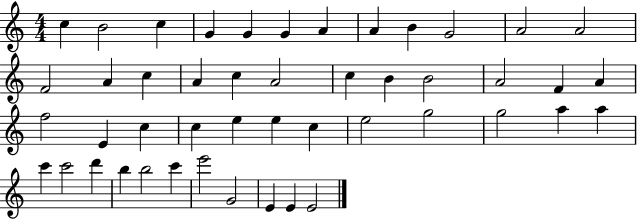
{
  \clef treble
  \numericTimeSignature
  \time 4/4
  \key c \major
  c''4 b'2 c''4 | g'4 g'4 g'4 a'4 | a'4 b'4 g'2 | a'2 a'2 | \break f'2 a'4 c''4 | a'4 c''4 a'2 | c''4 b'4 b'2 | a'2 f'4 a'4 | \break f''2 e'4 c''4 | c''4 e''4 e''4 c''4 | e''2 g''2 | g''2 a''4 a''4 | \break c'''4 c'''2 d'''4 | b''4 b''2 c'''4 | e'''2 g'2 | e'4 e'4 e'2 | \break \bar "|."
}